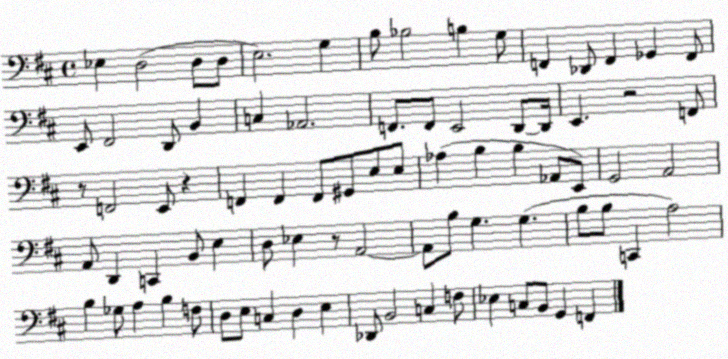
X:1
T:
M:C
L:1/8
K:D clef=bass
_E,2 (D,4 D, D, | E,6) G,2 | B, _B,4 =B,2 G, | =F,,2 _D,, =F,,2 _G,,2 =F,, |
E,, F,,4 D,, B,,2 | =C,2 _A,,6 | =F,,3/2 =F,, E,,4 D,,- D,,/2 | E,,3 z4 =F,, |
z =F,,4 E,, z2 | =F,,2 =F,,2 =F,, ^G,, E, E, | (_A,2 B,2 B,2 _A,, E,,) | G,,4 A,,4 |
A,, D,,2 =C,,2 B,, E,2 | D, _E,2 z A,,4- | A,, B, G,3 (G,3 | B, B, =C,,2 A,4) |
B,2 _G, A,2 B,2 =F, | D, E, =C,2 D,2 E,2 | _D,, B,,4 =C,2 =F, | _E,2 =C, B,, G,,2 =F,,2 |]